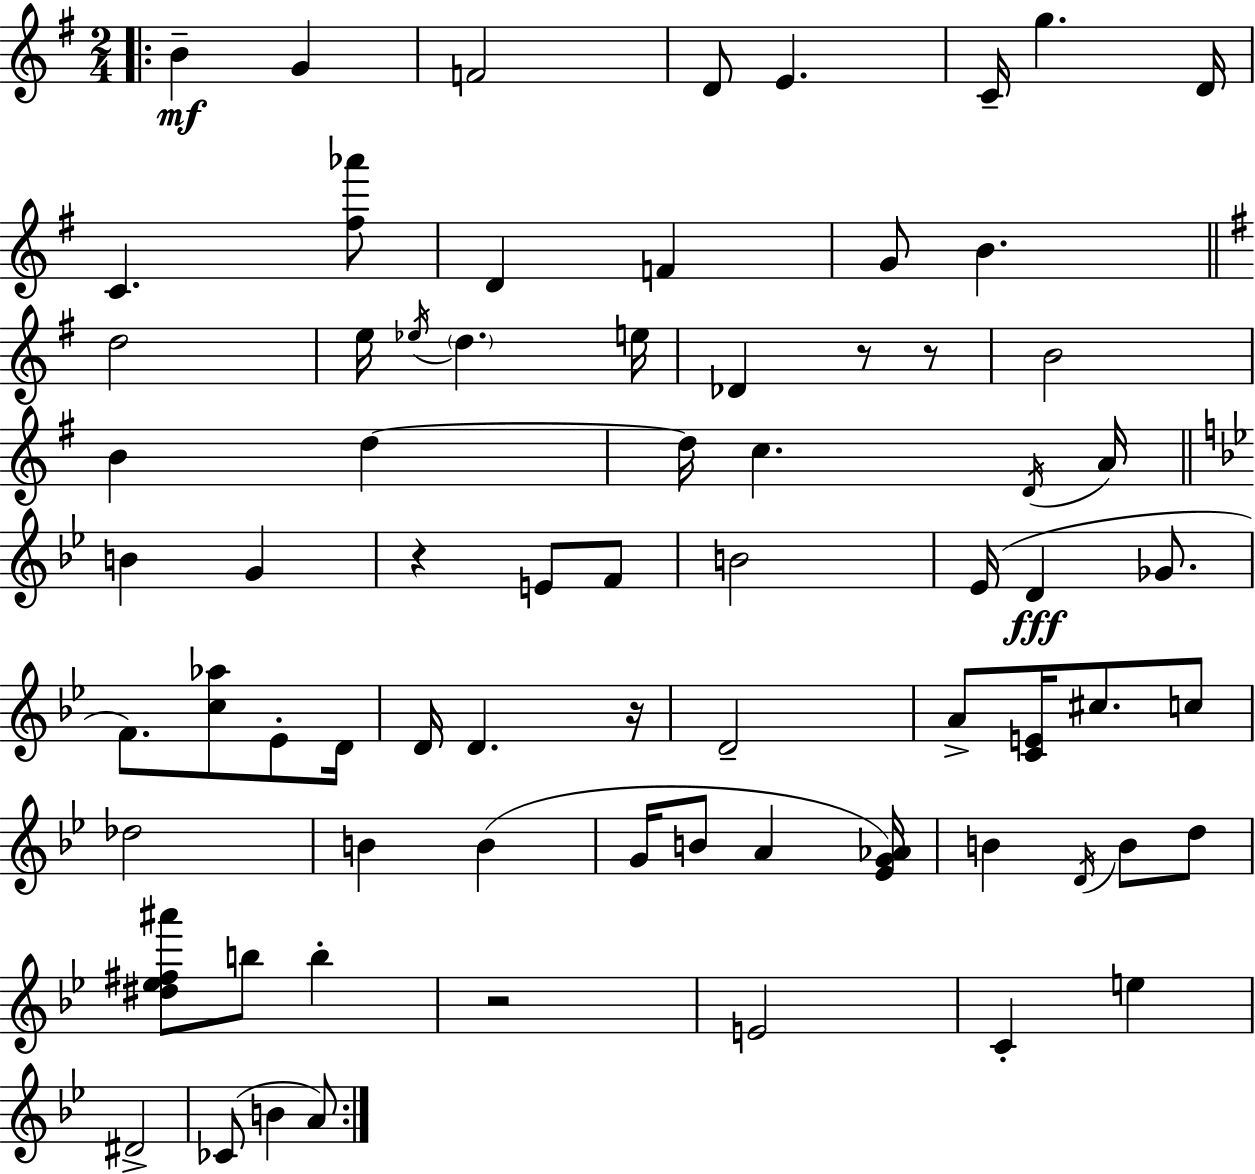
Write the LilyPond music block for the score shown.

{
  \clef treble
  \numericTimeSignature
  \time 2/4
  \key g \major
  \repeat volta 2 { \bar ".|:" b'4--\mf g'4 | f'2 | d'8 e'4. | c'16-- g''4. d'16 | \break c'4. <fis'' aes'''>8 | d'4 f'4 | g'8 b'4. | \bar "||" \break \key e \minor d''2 | e''16 \acciaccatura { ees''16 } \parenthesize d''4. e''16 | des'4 r8 r8 | b'2 | \break b'4 d''4~ | d''16 c''4. \acciaccatura { d'16 } a'16 | \bar "||" \break \key bes \major b'4 g'4 | r4 e'8 f'8 | b'2 | ees'16( d'4\fff ges'8. | \break f'8.) <c'' aes''>8 ees'8-. d'16 | d'16 d'4. r16 | d'2-- | a'8-> <c' e'>16 cis''8. c''8 | \break des''2 | b'4 b'4( | g'16 b'8 a'4 <ees' g' aes'>16) | b'4 \acciaccatura { d'16 } b'8 d''8 | \break <dis'' ees'' fis'' ais'''>8 b''8 b''4-. | r2 | e'2 | c'4-. e''4 | \break dis'2-> | ces'8( b'4 a'8) | }
}